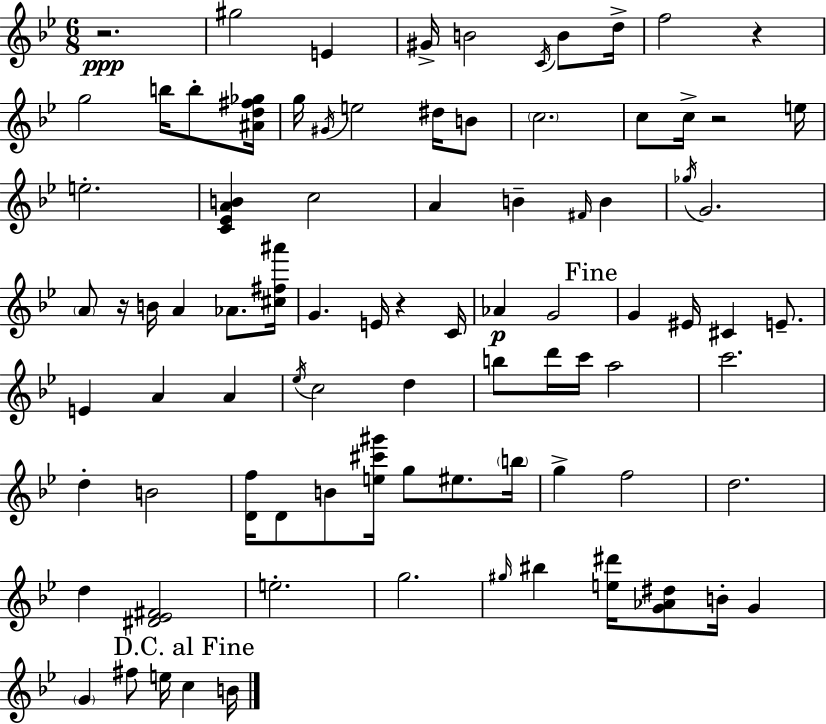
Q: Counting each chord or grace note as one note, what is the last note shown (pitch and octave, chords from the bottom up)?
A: B4